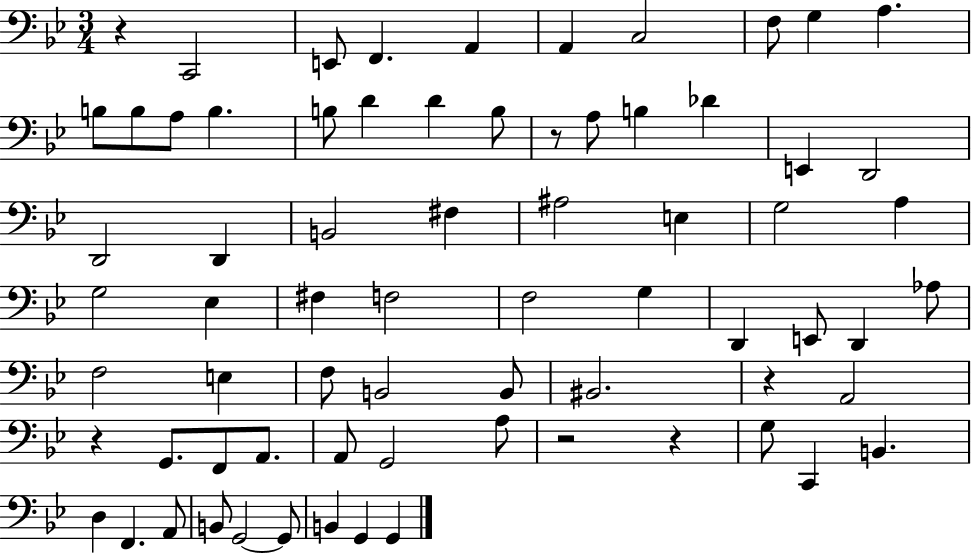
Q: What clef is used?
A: bass